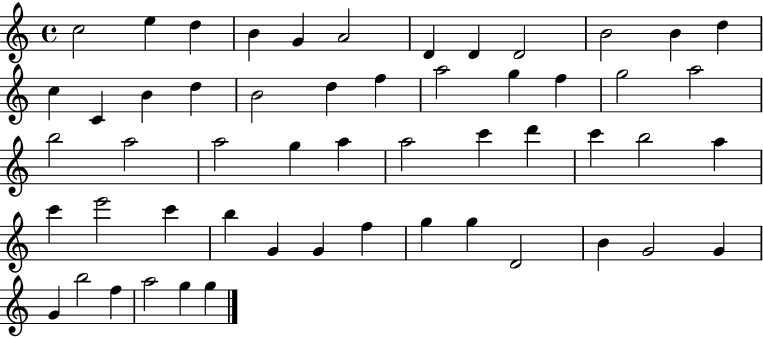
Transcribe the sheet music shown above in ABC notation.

X:1
T:
M:C
L:1/8
K:C
c4 e2 d2 | B2 G2 A4 | D2 D2 D4 | B4 B2 d2 |
c2 C2 B2 d2 | B4 d2 f2 | a4 g2 f2 | g4 a4 |
b4 a4 | a4 g2 a2 | a4 c'2 d'2 | c'2 b4 a2 |
c'2 e'4 c'2 | b2 G2 G2 f2 | g2 g2 D4 | B2 G4 G2 |
G2 b4 f2 | a4 g2 g2 |]